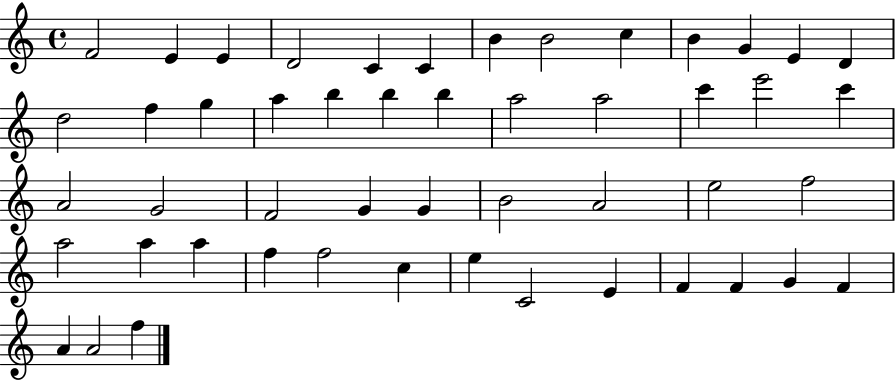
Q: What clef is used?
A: treble